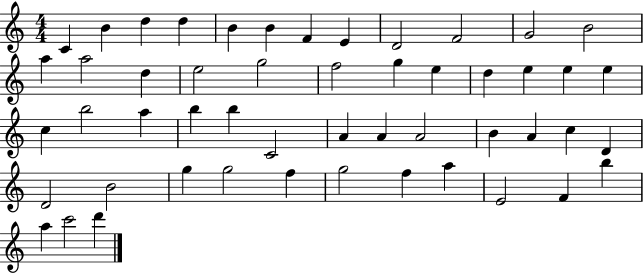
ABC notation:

X:1
T:
M:4/4
L:1/8
K:C
C2 B2 d2 d2 | B2 B2 F2 E2 | D4 F4 | G4 B4 |
a2 a4 d2 | e4 g4 | f4 g2 e2 | d2 e2 e2 e2 |
c2 b4 a2 | b2 b2 C4 | A2 A2 A4 | B2 A2 c2 D2 |
D4 B4 | g2 g4 f2 | g4 f2 a2 | E4 F2 b2 |
a2 c'4 d'2 |]